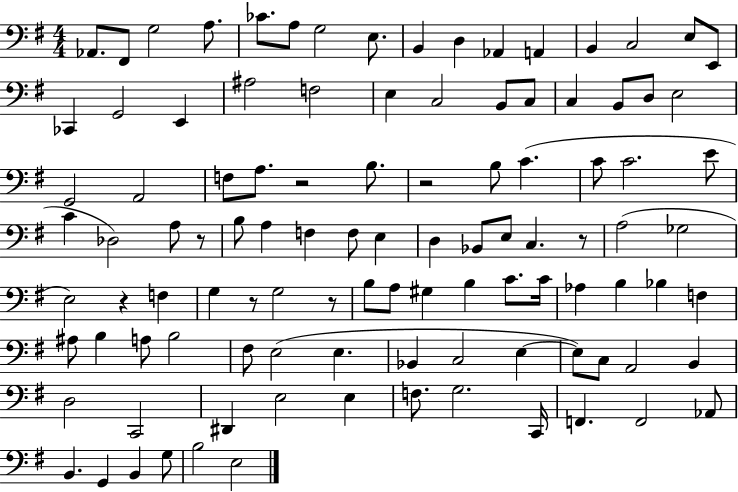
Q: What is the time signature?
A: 4/4